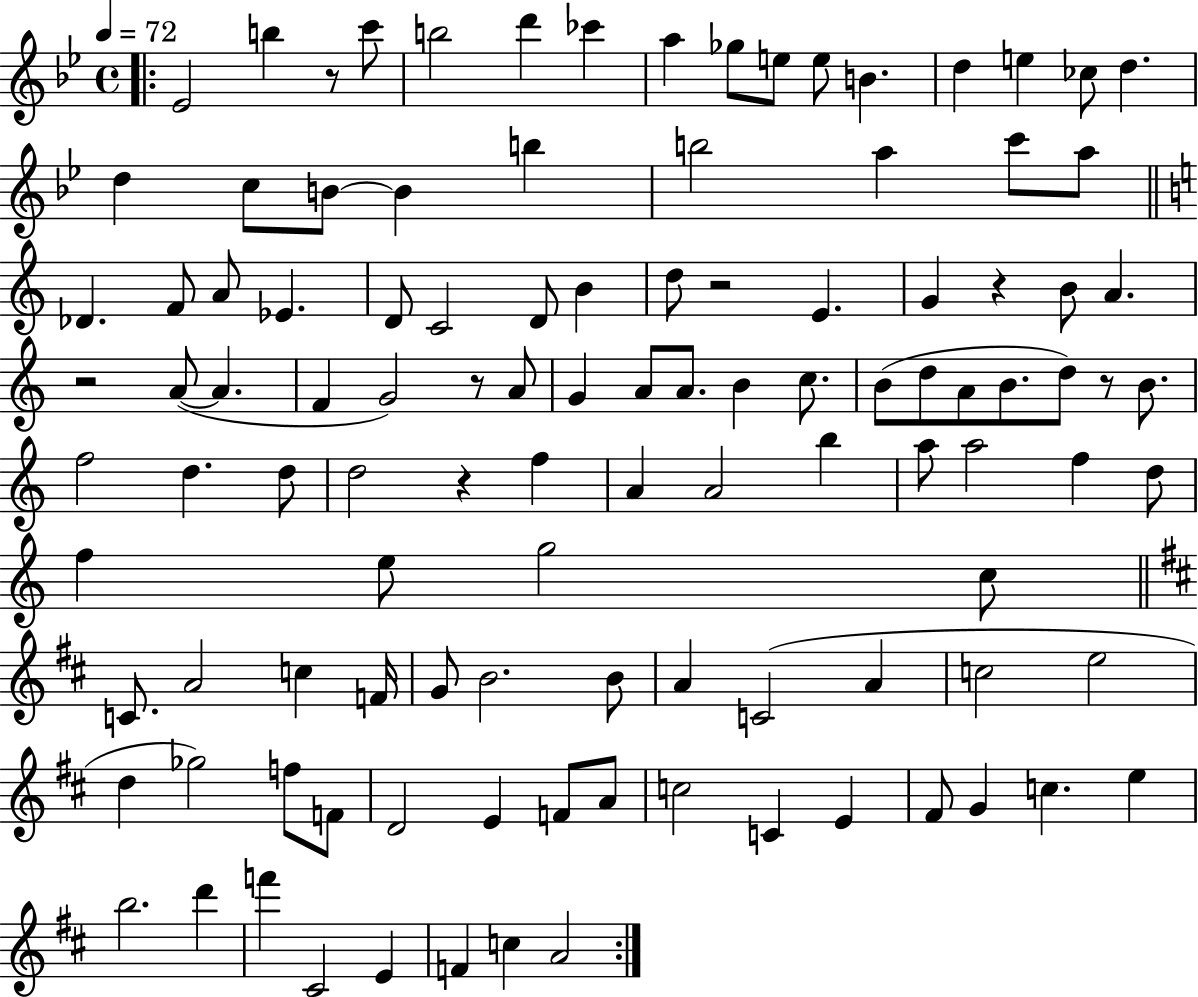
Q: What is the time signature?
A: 4/4